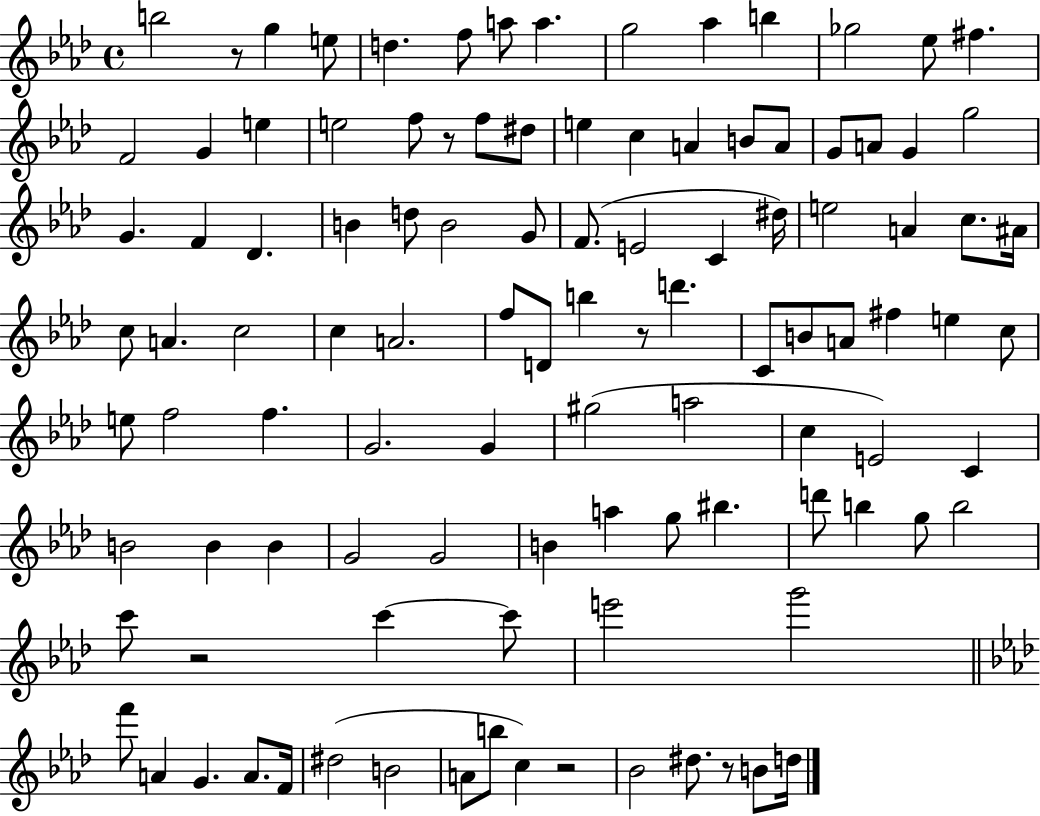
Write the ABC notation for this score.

X:1
T:
M:C
L:1/8
K:Ab
=b4 z g2 =e | =d3 f =a =a3 | g4 a2 =b2 | _g4 e ^f3 |
F4 G2 =e2 | =e4 f z f ^d | =e2 c2 =A2 =B =A | G =A G2 g4 |
G3 F2 D3 | =B2 =d =B4 G | (F3/2 =E4 C2 ^d/2) | =e4 =A2 c3/2 ^A/2 |
c =A3 c4 | c2 =A6 | f =D =b2 z =d'3 | C =B =A ^f2 =e2 c |
=e f4 f3 | G6 G2 | (^g4 =a4 | c2 =E4) C2 |
=B4 =B2 =B2 | G4 G4 | =B2 =a2 g ^b3 | =d' =b2 g =b4 |
c' z4 c'2- c' | =e'4 g'4 ||
K:Fm
f' =A2 G3 =A3/2 F/2 | (^d4 =B4 | =A =b c2) z4 | B4 ^d3/2 z =B =d/2 |]